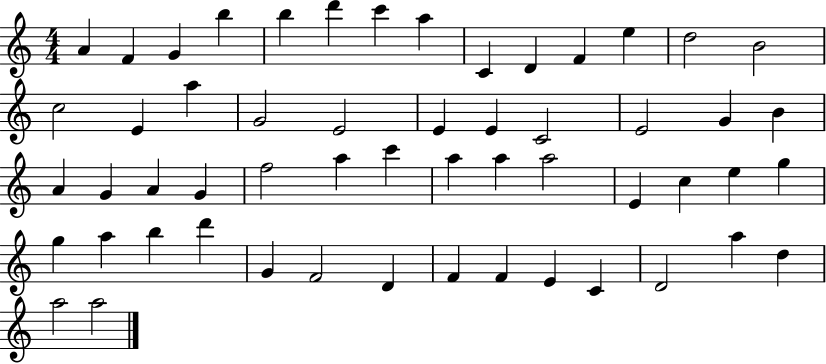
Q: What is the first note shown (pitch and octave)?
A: A4